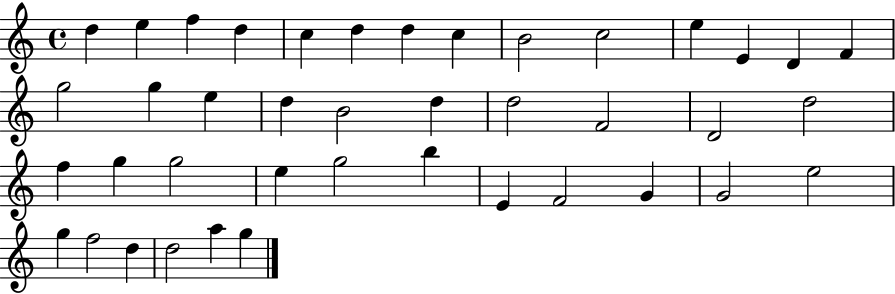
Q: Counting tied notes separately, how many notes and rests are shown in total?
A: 41